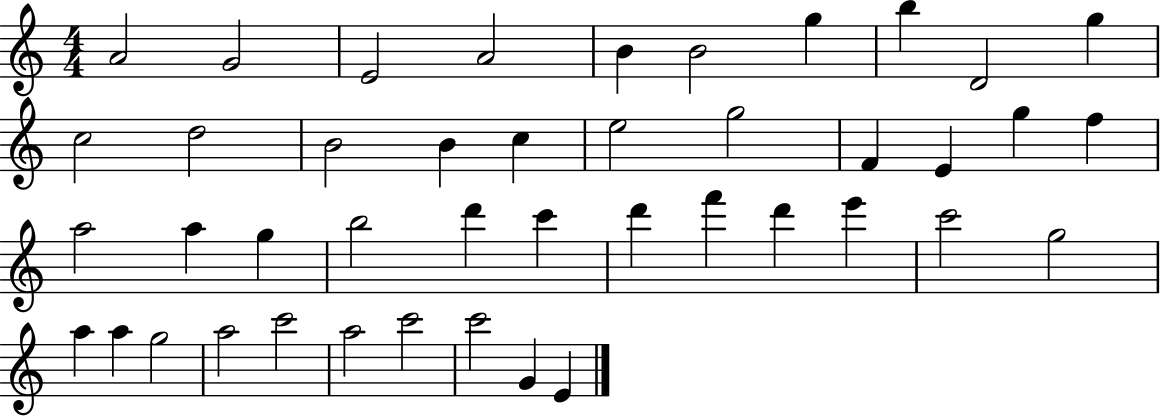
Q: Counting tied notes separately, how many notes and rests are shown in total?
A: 43